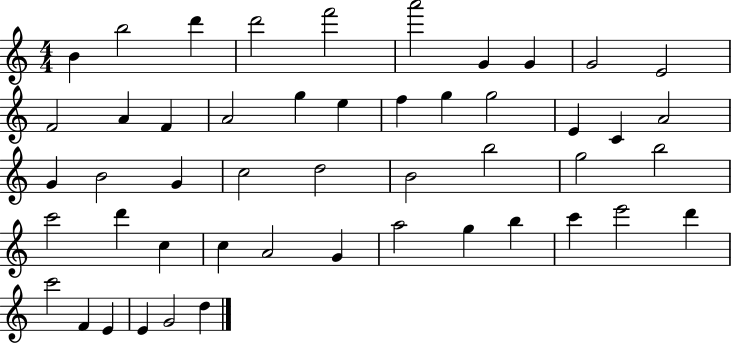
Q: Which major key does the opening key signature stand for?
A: C major